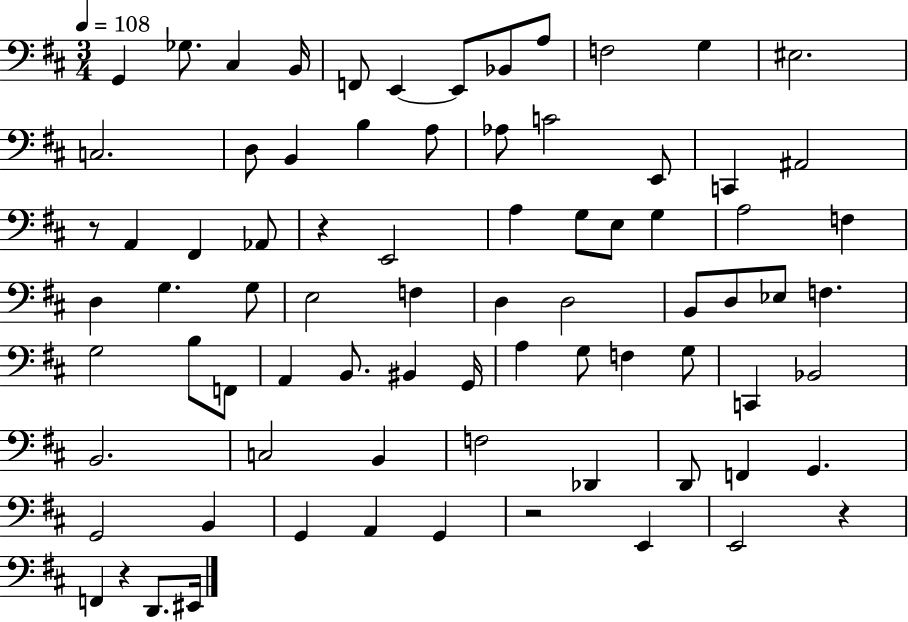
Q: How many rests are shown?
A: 5